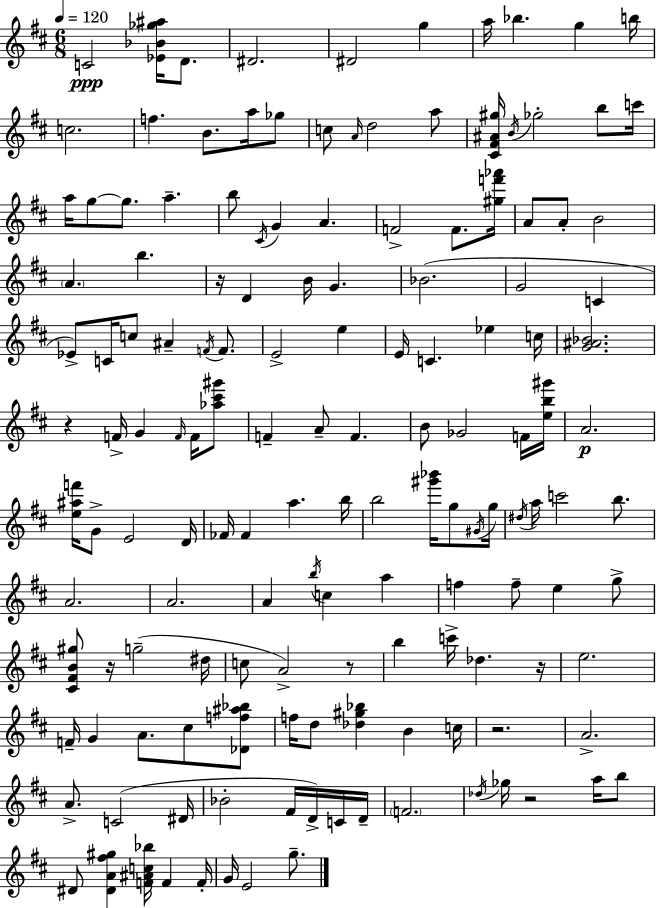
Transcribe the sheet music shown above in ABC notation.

X:1
T:
M:6/8
L:1/8
Q:1/4=120
K:D
!ppp!=C4 [_E_B_g^a]/2 D3/2 | ^D6 | ^D4 g2 | a/2 _b3 g2 =b/2 |
=c6 | =f3 B3/2 a/2 _g | =c {A/2} d4 a | [CF^A^g]/2 {/B/2} ._g4 b =c'/2 |
a/2 g- g3/2 !tenuto!a3 | b {/C/2} G2 A3 | !accent!=F4 =F3/2 [^g=f'_a']/2 | A .A B4 |
A3 b3 | z/2 D2 B/2 G3 | (_B6 | G4 =C2 |
!accent!_E) =C/2 =c !tenuto!^A2 {/=F/2} =F3/2 | !accent!E4 e2 | E/2 =C3 _e2 =c/2 | [G^A_B]6 |
z2 !accent!=F/2 G2 {=F/2} =F/2 [_ac'^g'] | !tenuto!=F2 !tenuto!A =F3 | B _G4 =F/2 [eb^g']/2 | !p!A6 |
[e^a=f']/2 !accent!G E4 D/2 | _F/2 _F2 a3 b/2 | b4 [^g'_b']/2 =g {/^G/2} =g/2 | {/^d/2} a/2 =c'4 b3/2 |
A6 | A6 | A2 {/b/2} =c2 a2 | =f2 !tenuto!=f e2 !accent!g |
[CFB^g] z/2 (!tenuto!=g4 ^d/2 | =c !accent!A4) z | b2 !accent!=c'/2 _d3 z/2 | e6 |
!tenuto!=F/2 G2 A3/2 c [_D=f^a_b] | =f/2 d [_d^g_b]2 =B2 =c/2 | z6 | !accent!A6 |
!accent!A3/2 (=C4 ^D/2 | ._B4 F/2 !accent!D/2) =C/2 !tenuto!D/2 | =F6 | {/_d/2} _g/2 z4 a/2 b |
^D [^DAf^g]2 [=F^A=c_b]/2 =F2 .=F/2 | G/2 E4 !tenuto!g3/2 |]